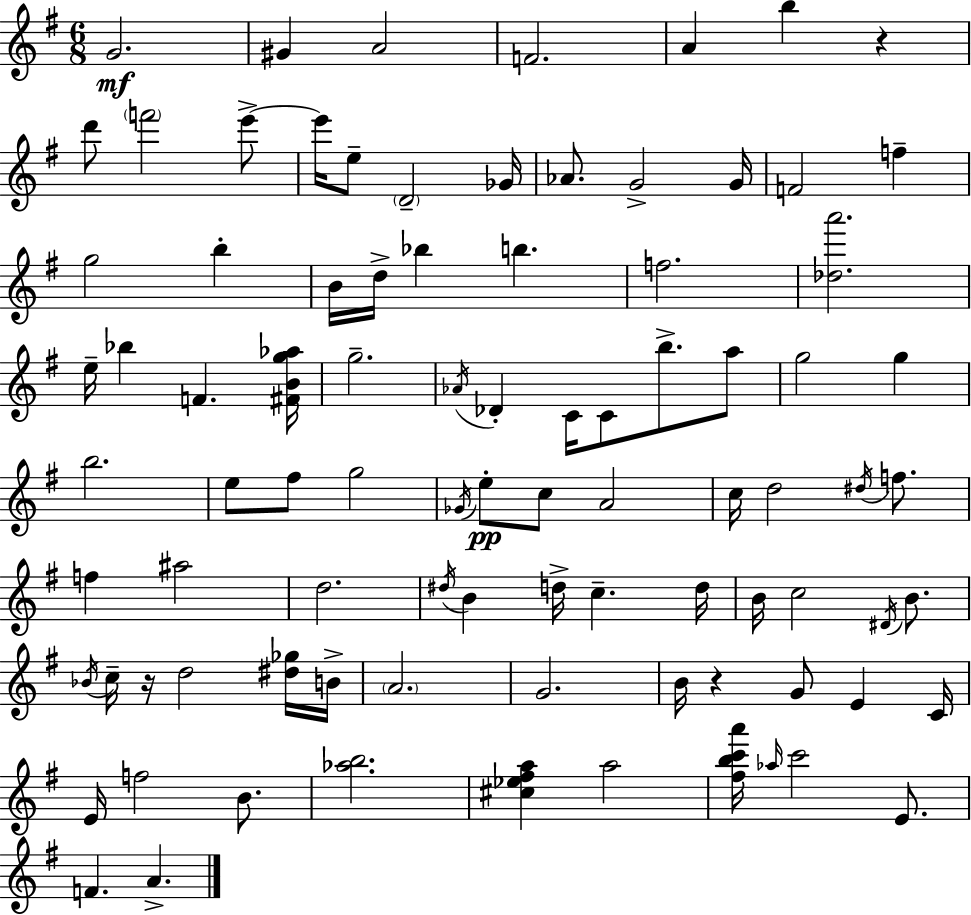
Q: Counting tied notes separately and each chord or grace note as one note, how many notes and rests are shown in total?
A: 89